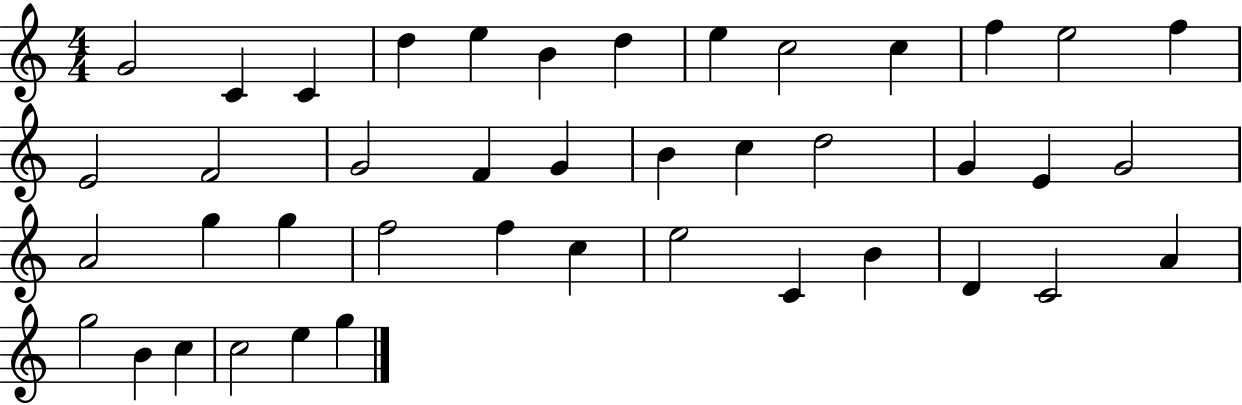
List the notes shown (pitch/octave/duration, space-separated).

G4/h C4/q C4/q D5/q E5/q B4/q D5/q E5/q C5/h C5/q F5/q E5/h F5/q E4/h F4/h G4/h F4/q G4/q B4/q C5/q D5/h G4/q E4/q G4/h A4/h G5/q G5/q F5/h F5/q C5/q E5/h C4/q B4/q D4/q C4/h A4/q G5/h B4/q C5/q C5/h E5/q G5/q